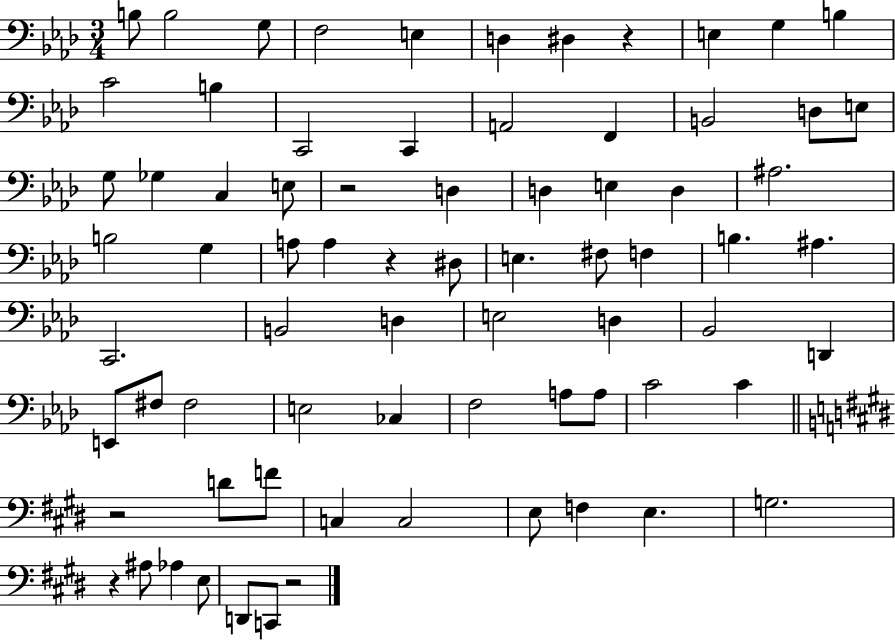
{
  \clef bass
  \numericTimeSignature
  \time 3/4
  \key aes \major
  b8 b2 g8 | f2 e4 | d4 dis4 r4 | e4 g4 b4 | \break c'2 b4 | c,2 c,4 | a,2 f,4 | b,2 d8 e8 | \break g8 ges4 c4 e8 | r2 d4 | d4 e4 d4 | ais2. | \break b2 g4 | a8 a4 r4 dis8 | e4. fis8 f4 | b4. ais4. | \break c,2. | b,2 d4 | e2 d4 | bes,2 d,4 | \break e,8 fis8 fis2 | e2 ces4 | f2 a8 a8 | c'2 c'4 | \break \bar "||" \break \key e \major r2 d'8 f'8 | c4 c2 | e8 f4 e4. | g2. | \break r4 ais8 aes4 e8 | d,8 c,8 r2 | \bar "|."
}